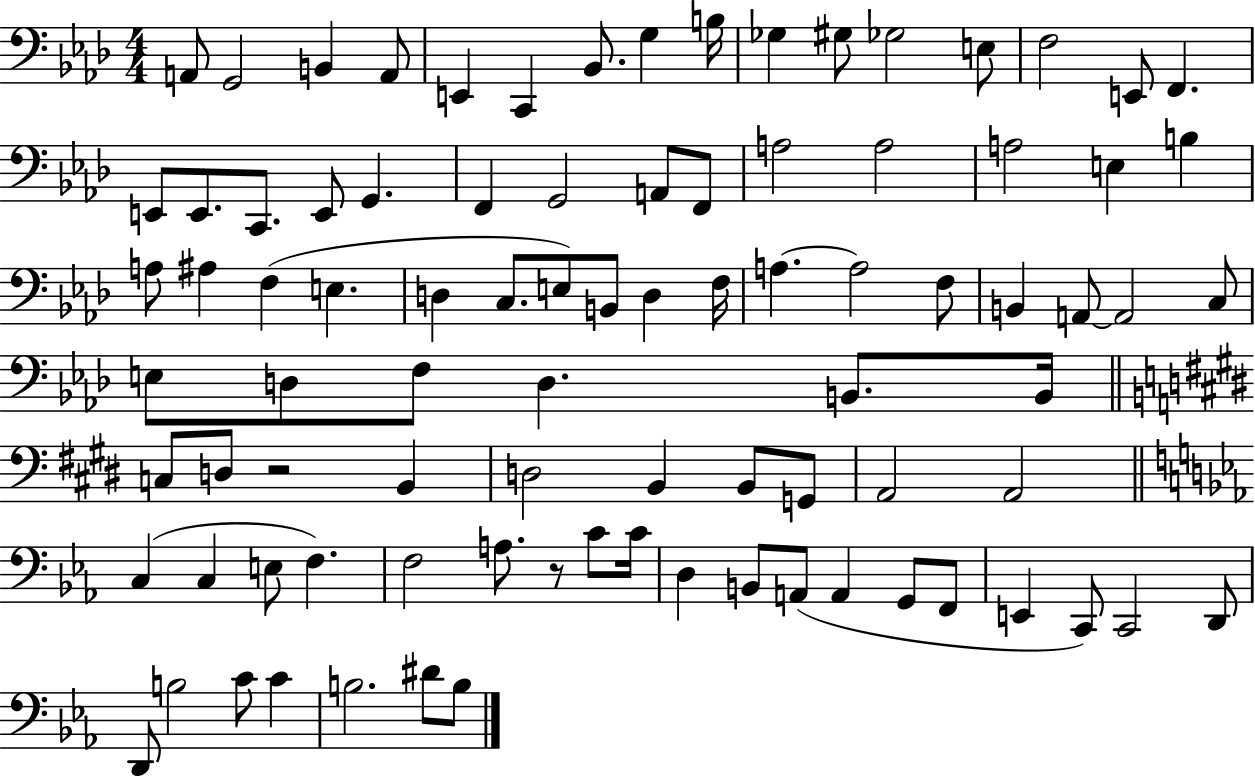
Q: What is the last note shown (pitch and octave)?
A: B3